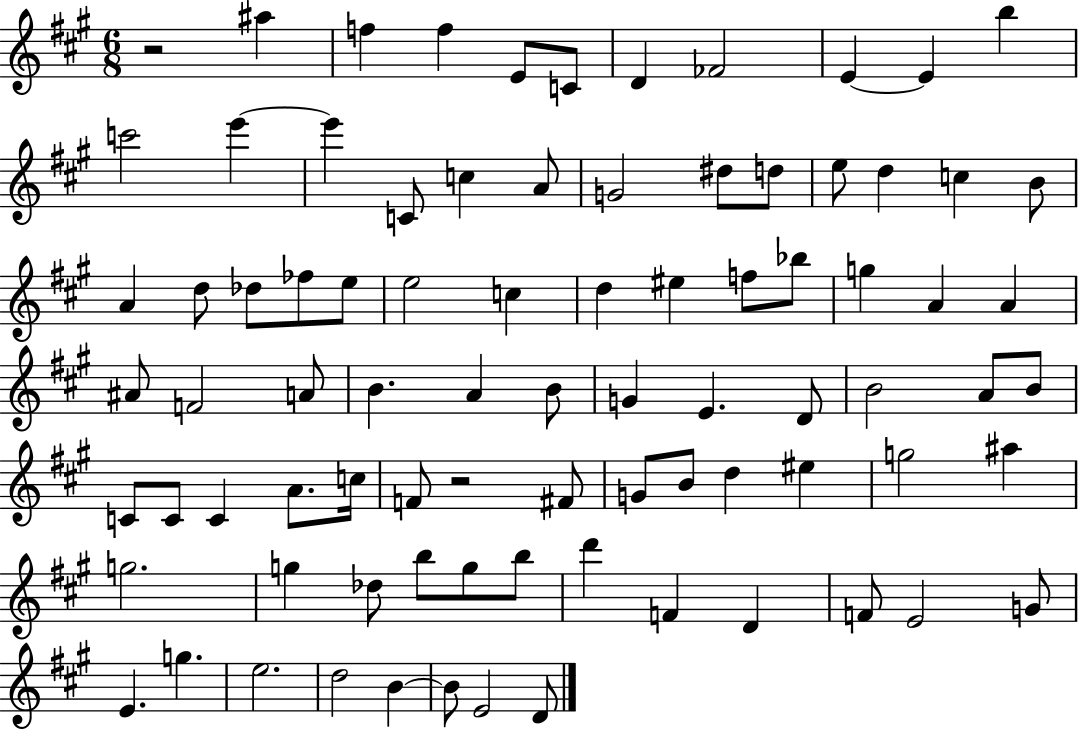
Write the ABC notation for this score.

X:1
T:
M:6/8
L:1/8
K:A
z4 ^a2 | =f2 =f2 E =C | D2 _F4 | E2- E2 b2 |
=c'4 e'2- | e'2 =C =c2 A | =G4 ^d =d | e d2 =c2 B |
A2 d _d _f e | e4 =c2 | d2 ^e2 =f _b | =g2 A2 A2 |
^A =F4 =A | B3 A2 B | =G2 E3 D | B4 A B |
=C =C =C2 A3/2 =c/2 | =F z4 ^F | =G B d2 ^e2 | =g4 ^a2 |
=g6 | =g2 _d b =g b | d'2 =F2 D2 | =F E4 =G |
E3 =g3 | e6 | d4 B2- | B E4 D |]